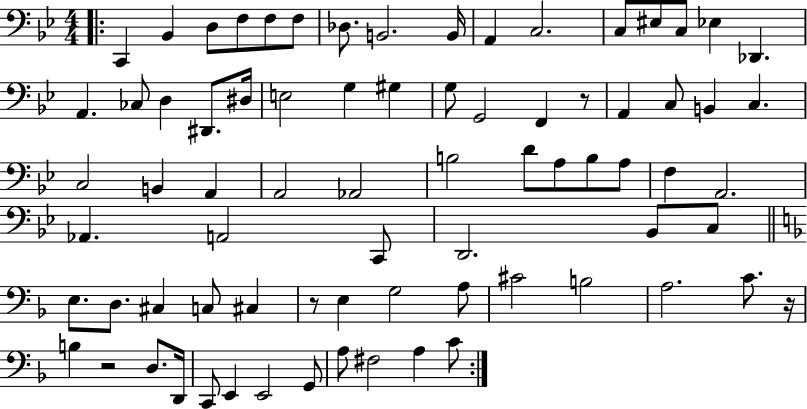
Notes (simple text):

C2/q Bb2/q D3/e F3/e F3/e F3/e Db3/e. B2/h. B2/s A2/q C3/h. C3/e E#3/e C3/e Eb3/q Db2/q. A2/q. Cb3/e D3/q D#2/e. D#3/s E3/h G3/q G#3/q G3/e G2/h F2/q R/e A2/q C3/e B2/q C3/q. C3/h B2/q A2/q A2/h Ab2/h B3/h D4/e A3/e B3/e A3/e F3/q A2/h. Ab2/q. A2/h C2/e D2/h. Bb2/e C3/e E3/e. D3/e. C#3/q C3/e C#3/q R/e E3/q G3/h A3/e C#4/h B3/h A3/h. C4/e. R/s B3/q R/h D3/e. D2/s C2/e E2/q E2/h G2/e A3/e F#3/h A3/q C4/e